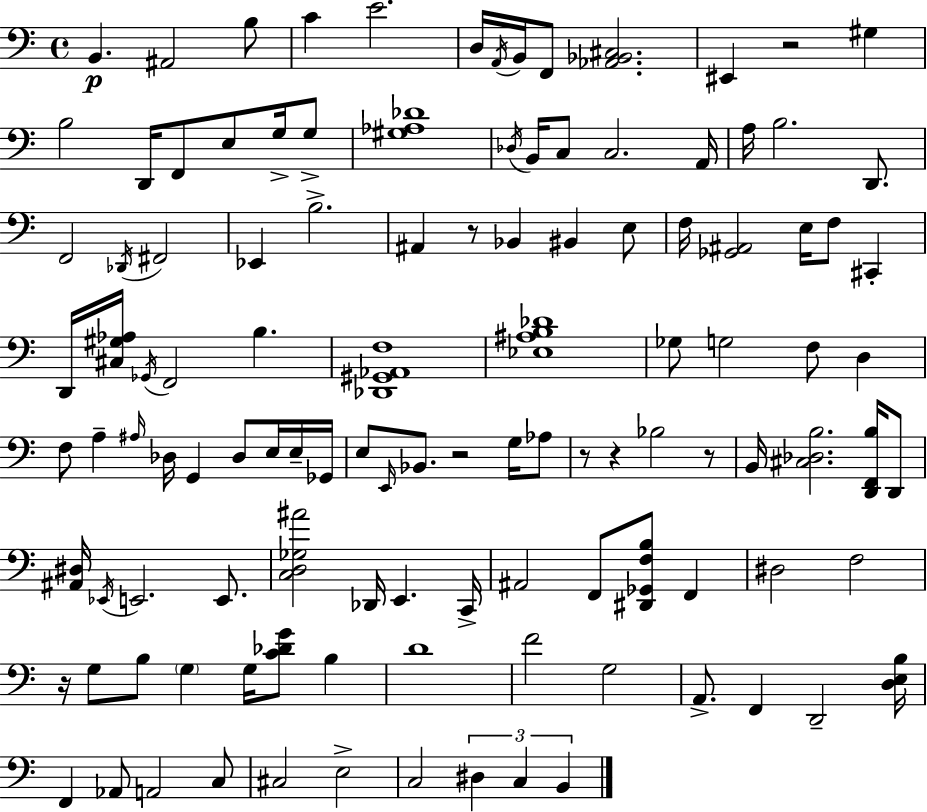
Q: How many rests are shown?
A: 7